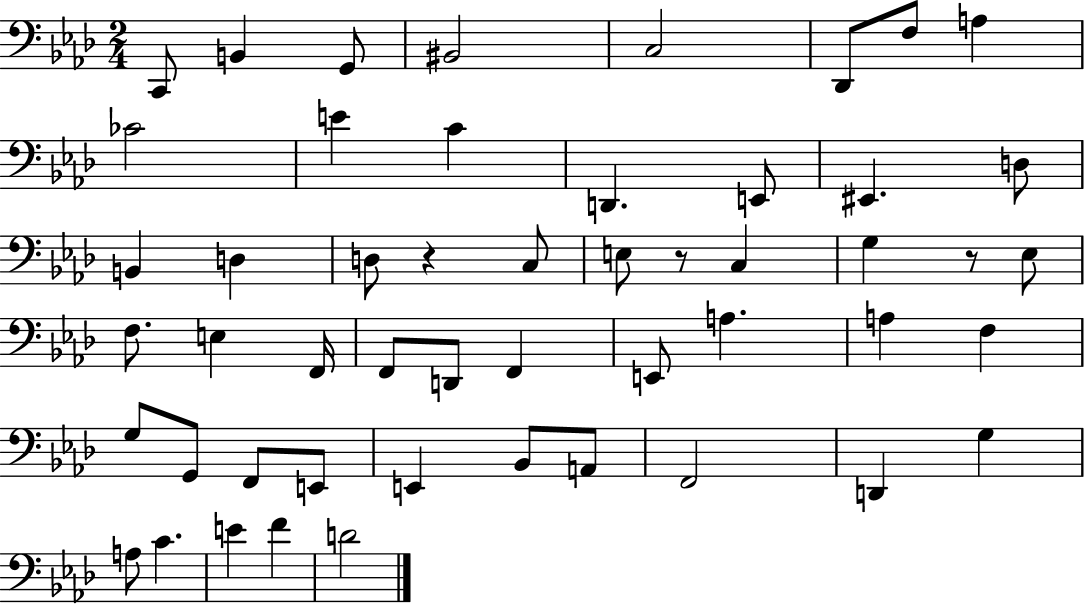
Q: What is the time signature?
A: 2/4